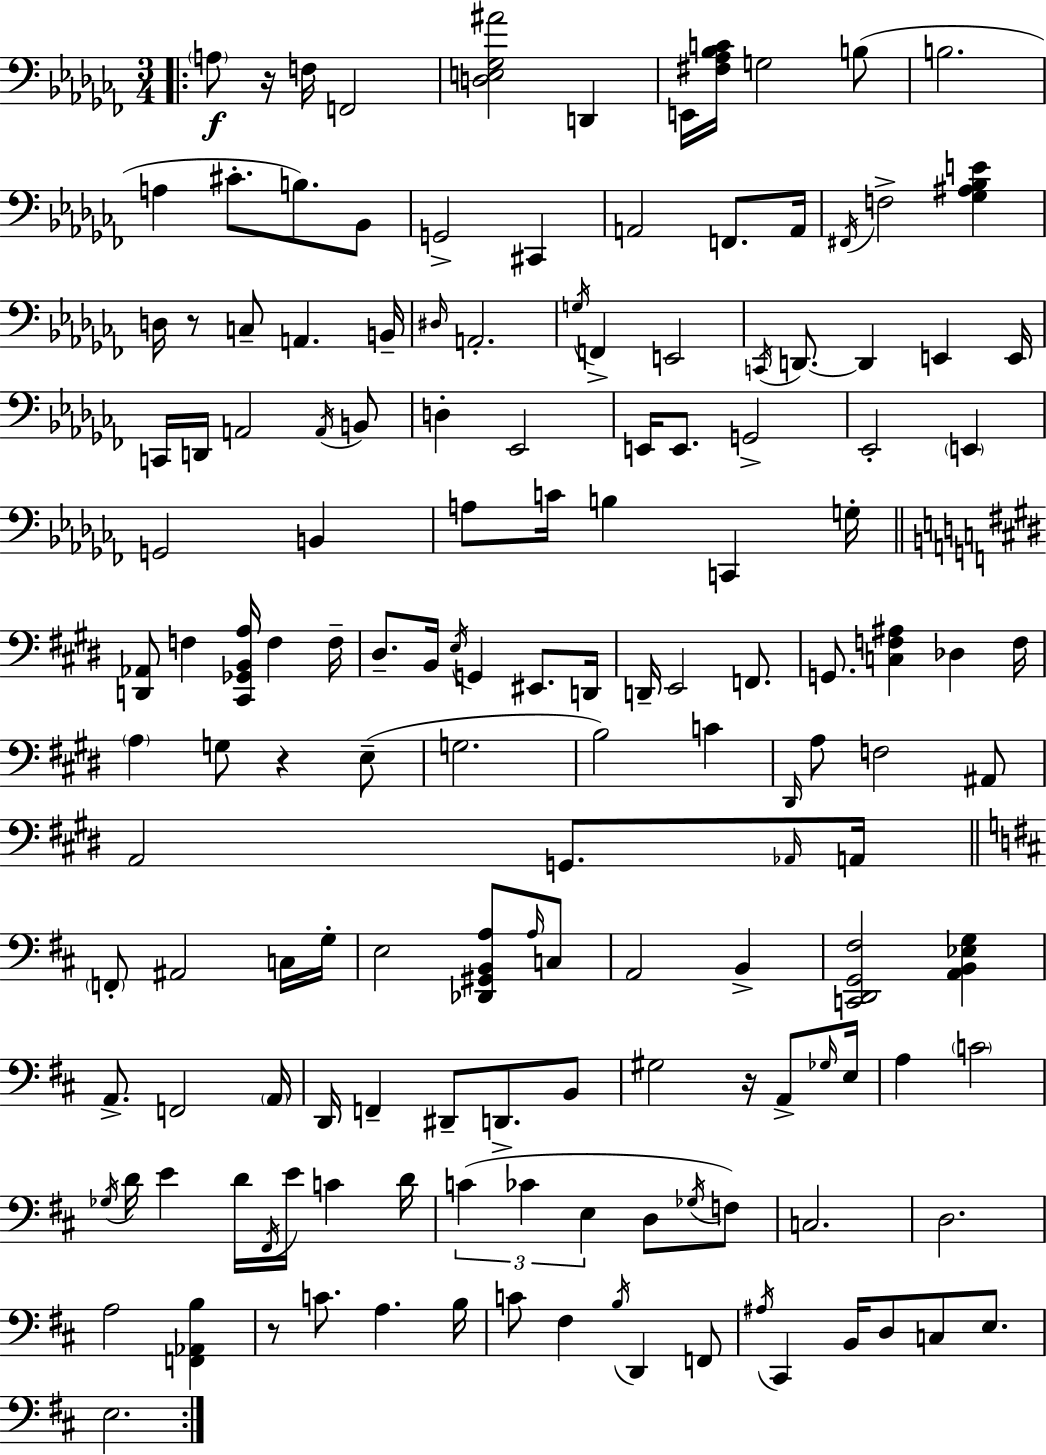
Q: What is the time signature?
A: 3/4